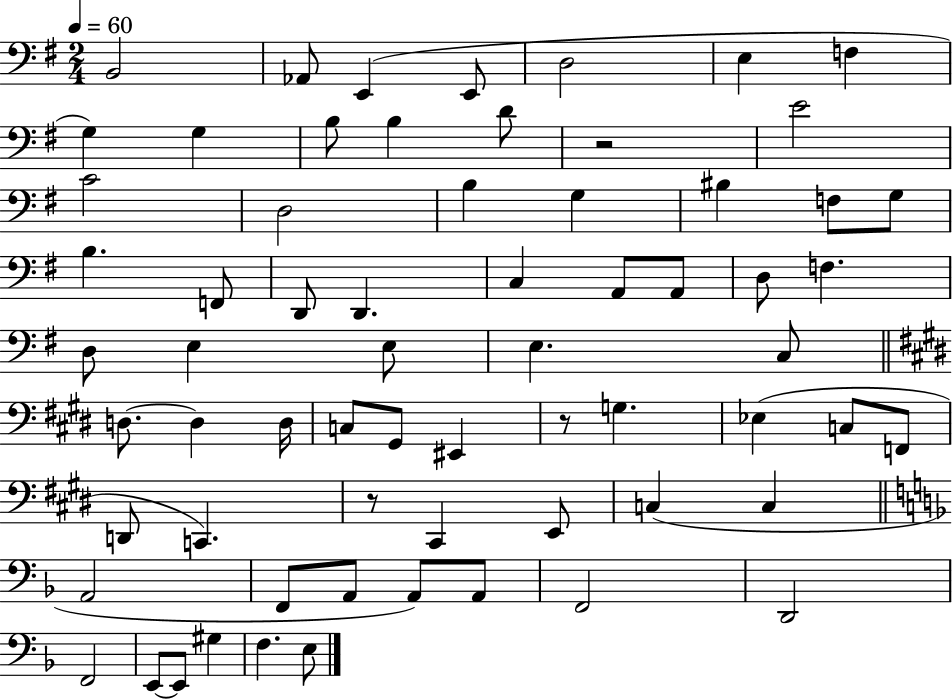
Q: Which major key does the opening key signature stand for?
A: G major